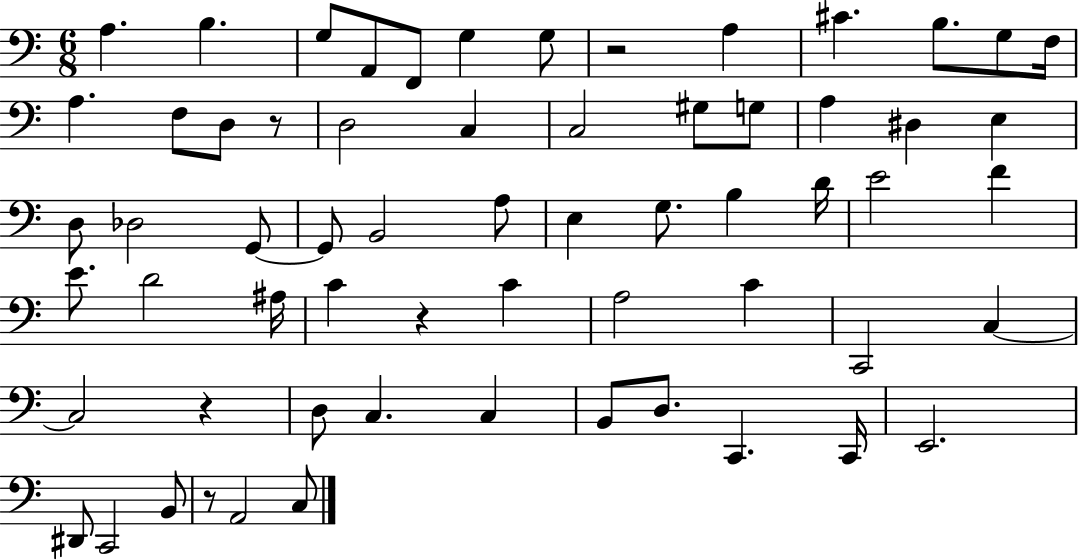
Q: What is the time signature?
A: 6/8